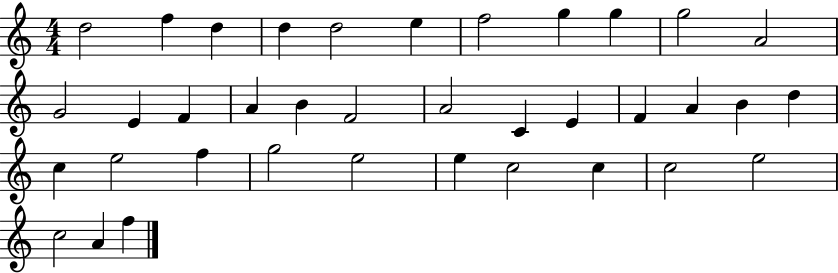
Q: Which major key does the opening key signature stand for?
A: C major